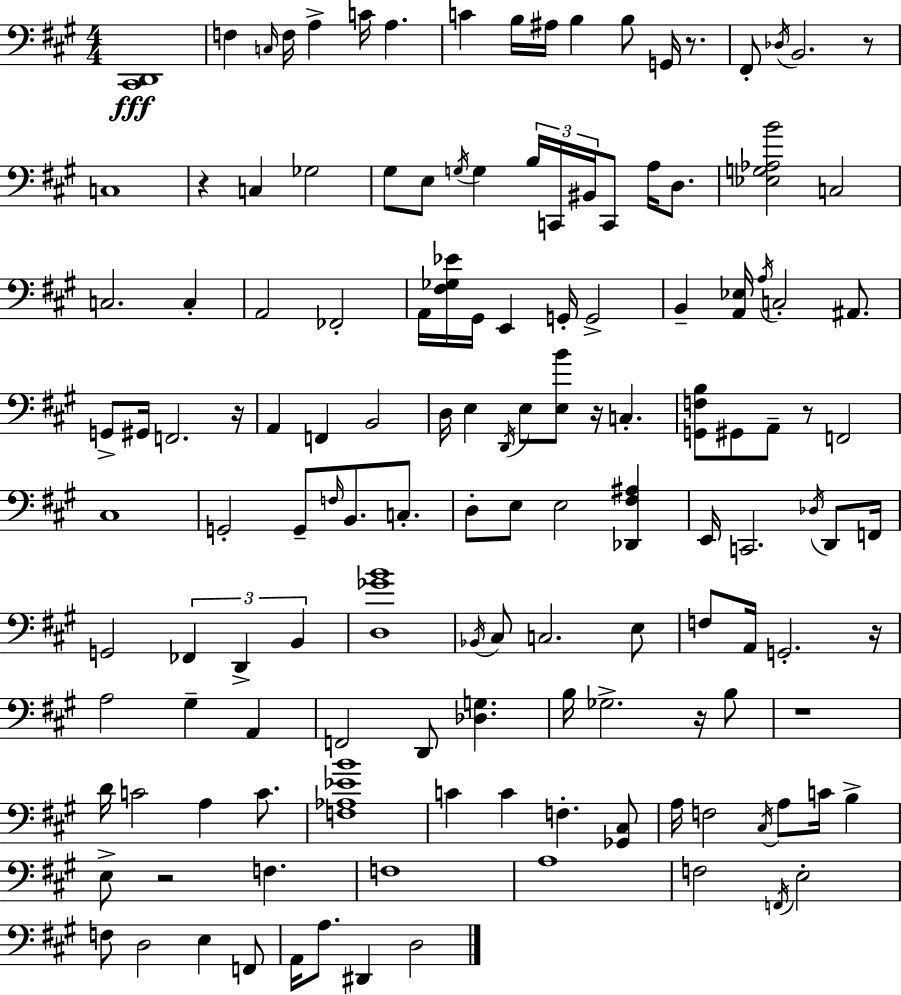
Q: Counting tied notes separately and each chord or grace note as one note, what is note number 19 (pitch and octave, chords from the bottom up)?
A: Gb3